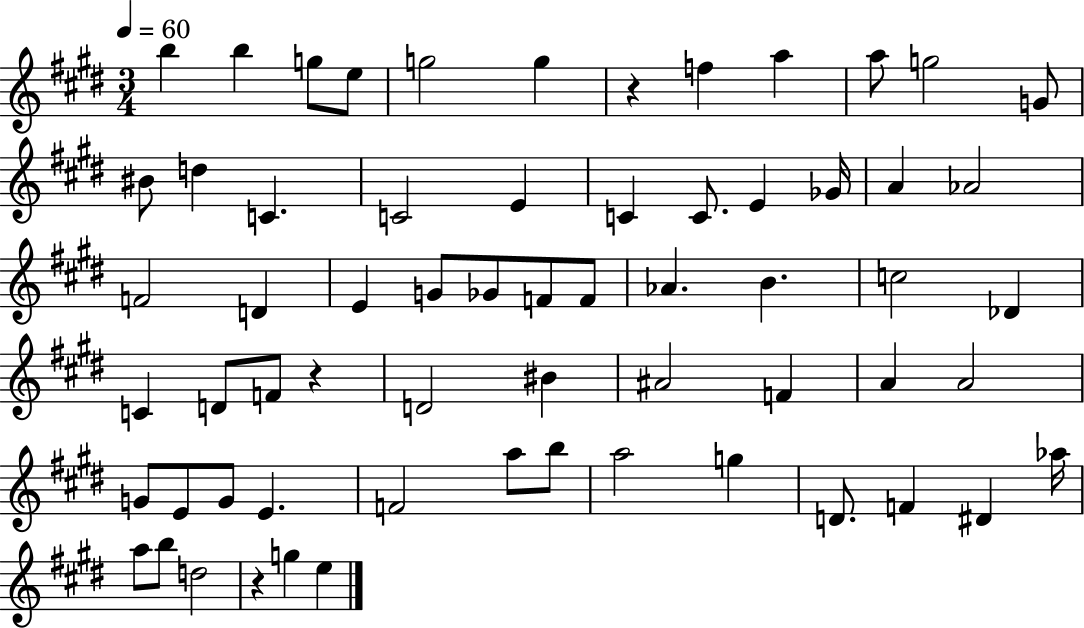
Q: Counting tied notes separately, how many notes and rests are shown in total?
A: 63